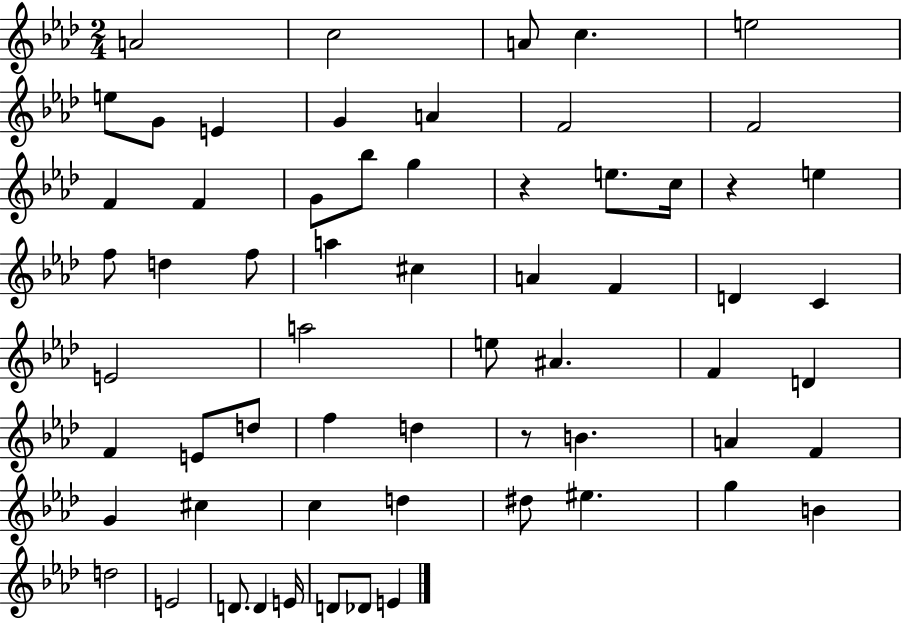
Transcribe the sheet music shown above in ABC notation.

X:1
T:
M:2/4
L:1/8
K:Ab
=A4 | c4 | =A c3 | =e4 |
=e G =E2 | G2 =A2 | F4 | F4 |
F2 F2 | G b g2 | z2 =e3/2 c/2 | z2 =e2 |
f =d2 f | =a2 ^c2 | =A2 F2 | =D2 C2 |
=E4 | =a4 | =e ^A3 | F2 =D2 |
F2 =E =d | f2 =d2 | z =B3 | =A2 F2 |
G2 ^c2 | c2 =d2 | ^d ^e3 | g2 =B2 |
=d4 | =E4 | =D3/2 =D2 =E/2 | =D _D =E2 |]